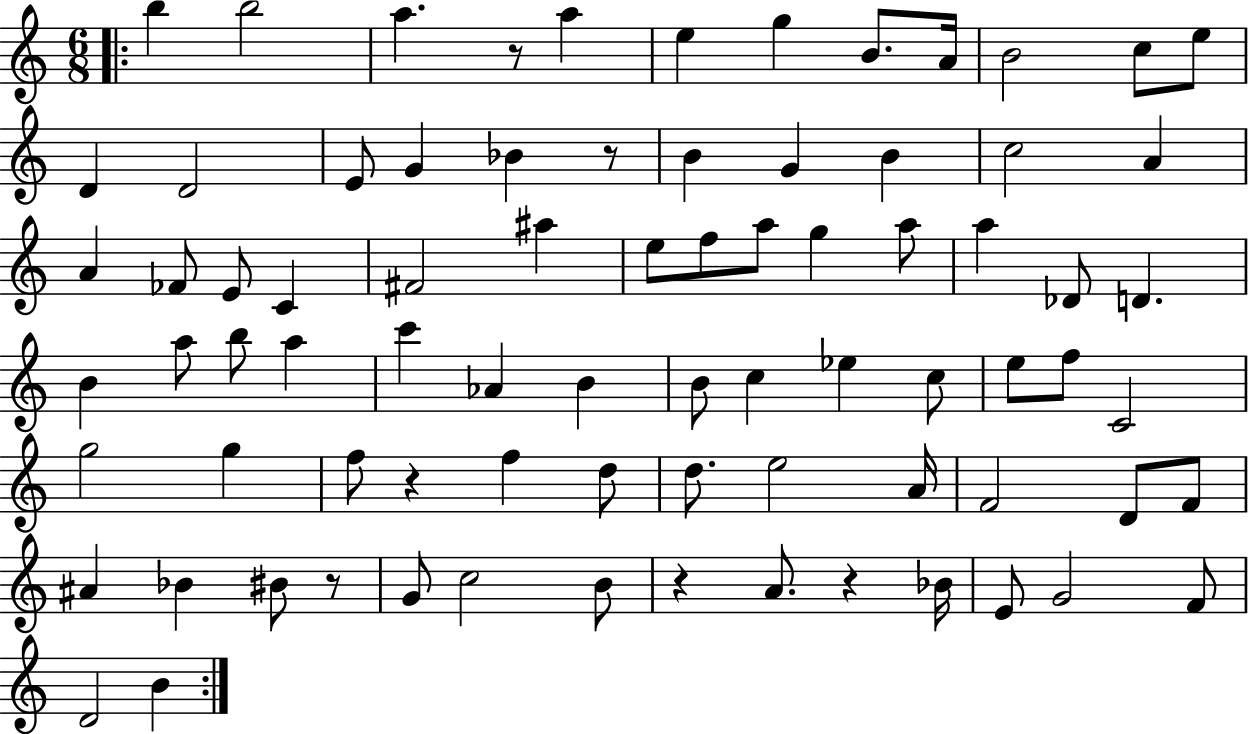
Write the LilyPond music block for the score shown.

{
  \clef treble
  \numericTimeSignature
  \time 6/8
  \key c \major
  \repeat volta 2 { \bar ".|:" b''4 b''2 | a''4. r8 a''4 | e''4 g''4 b'8. a'16 | b'2 c''8 e''8 | \break d'4 d'2 | e'8 g'4 bes'4 r8 | b'4 g'4 b'4 | c''2 a'4 | \break a'4 fes'8 e'8 c'4 | fis'2 ais''4 | e''8 f''8 a''8 g''4 a''8 | a''4 des'8 d'4. | \break b'4 a''8 b''8 a''4 | c'''4 aes'4 b'4 | b'8 c''4 ees''4 c''8 | e''8 f''8 c'2 | \break g''2 g''4 | f''8 r4 f''4 d''8 | d''8. e''2 a'16 | f'2 d'8 f'8 | \break ais'4 bes'4 bis'8 r8 | g'8 c''2 b'8 | r4 a'8. r4 bes'16 | e'8 g'2 f'8 | \break d'2 b'4 | }
}